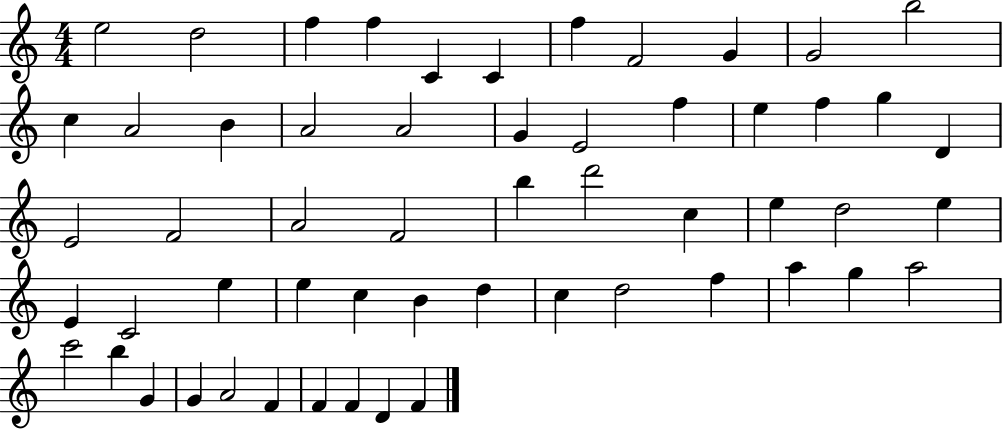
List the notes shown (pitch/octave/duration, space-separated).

E5/h D5/h F5/q F5/q C4/q C4/q F5/q F4/h G4/q G4/h B5/h C5/q A4/h B4/q A4/h A4/h G4/q E4/h F5/q E5/q F5/q G5/q D4/q E4/h F4/h A4/h F4/h B5/q D6/h C5/q E5/q D5/h E5/q E4/q C4/h E5/q E5/q C5/q B4/q D5/q C5/q D5/h F5/q A5/q G5/q A5/h C6/h B5/q G4/q G4/q A4/h F4/q F4/q F4/q D4/q F4/q